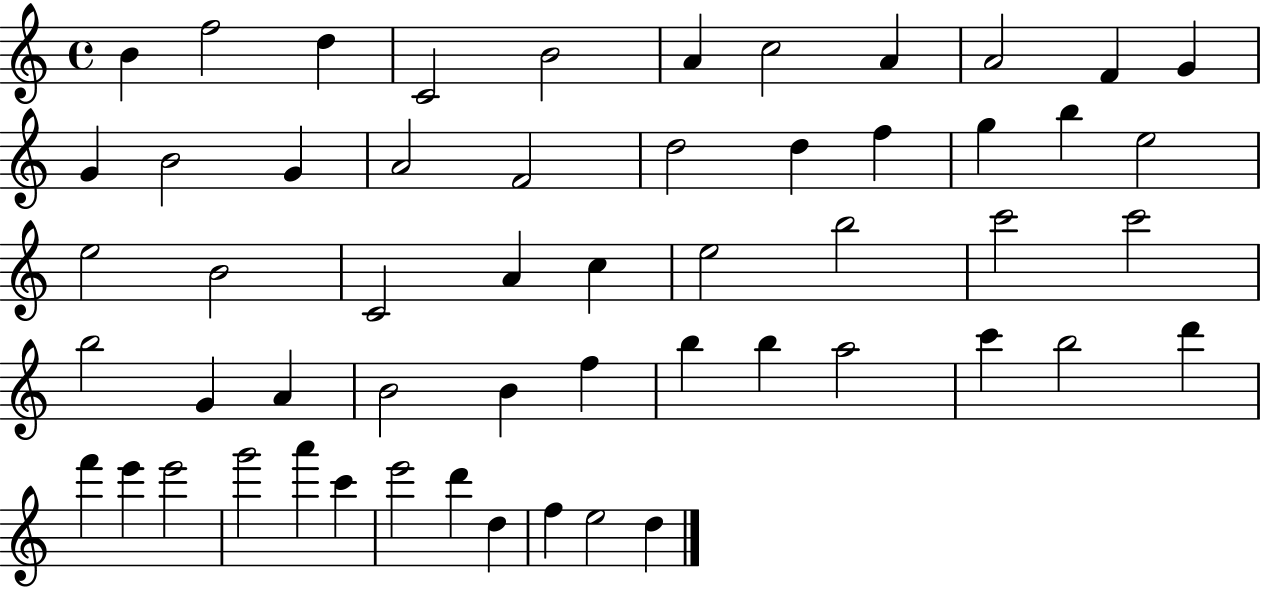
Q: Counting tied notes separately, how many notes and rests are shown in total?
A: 55